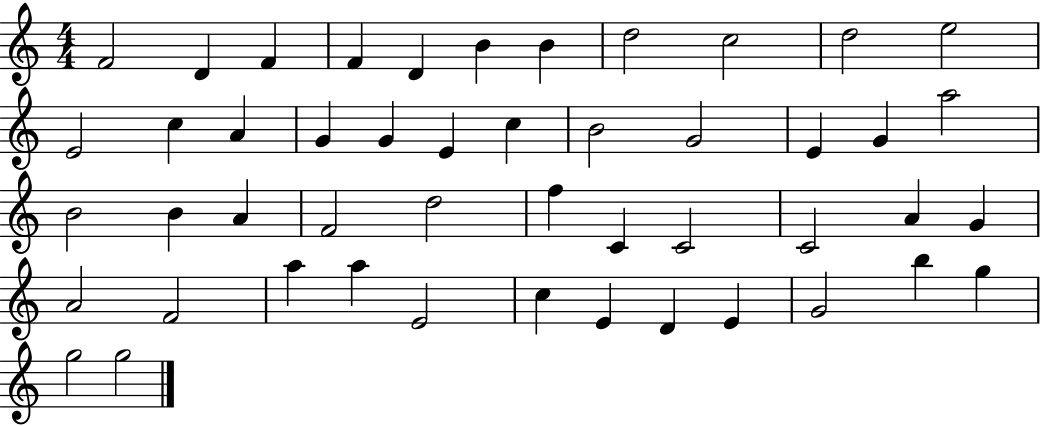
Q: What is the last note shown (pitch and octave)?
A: G5